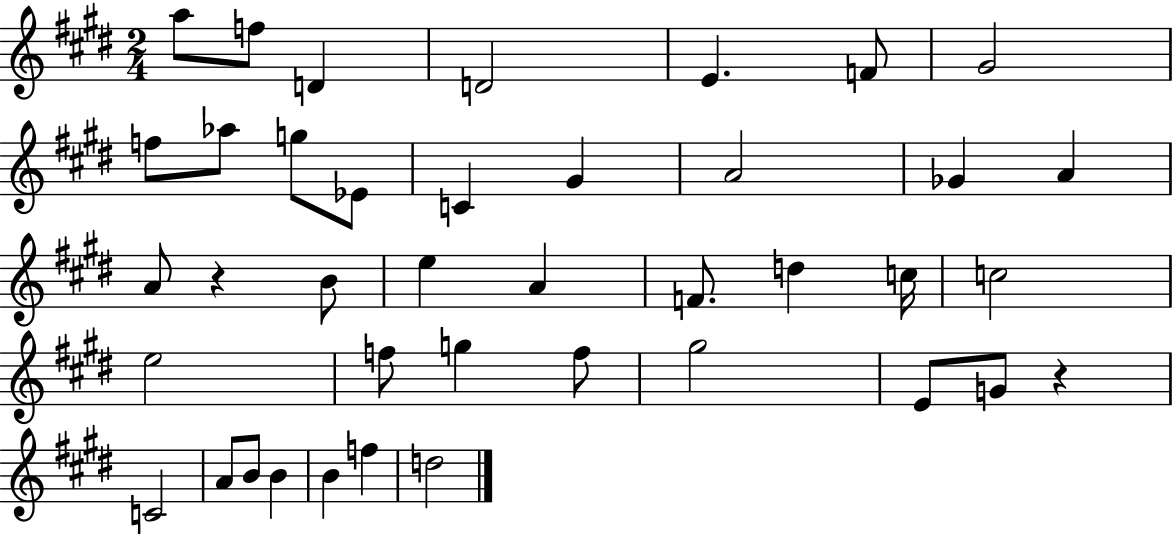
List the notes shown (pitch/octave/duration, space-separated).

A5/e F5/e D4/q D4/h E4/q. F4/e G#4/h F5/e Ab5/e G5/e Eb4/e C4/q G#4/q A4/h Gb4/q A4/q A4/e R/q B4/e E5/q A4/q F4/e. D5/q C5/s C5/h E5/h F5/e G5/q F5/e G#5/h E4/e G4/e R/q C4/h A4/e B4/e B4/q B4/q F5/q D5/h